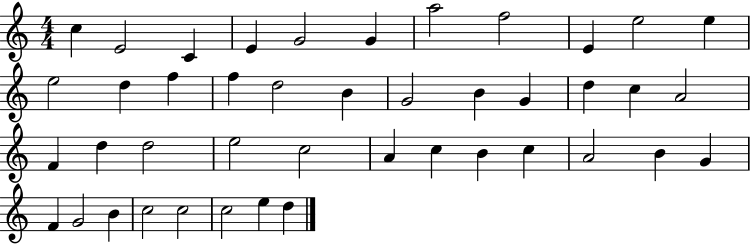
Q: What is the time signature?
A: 4/4